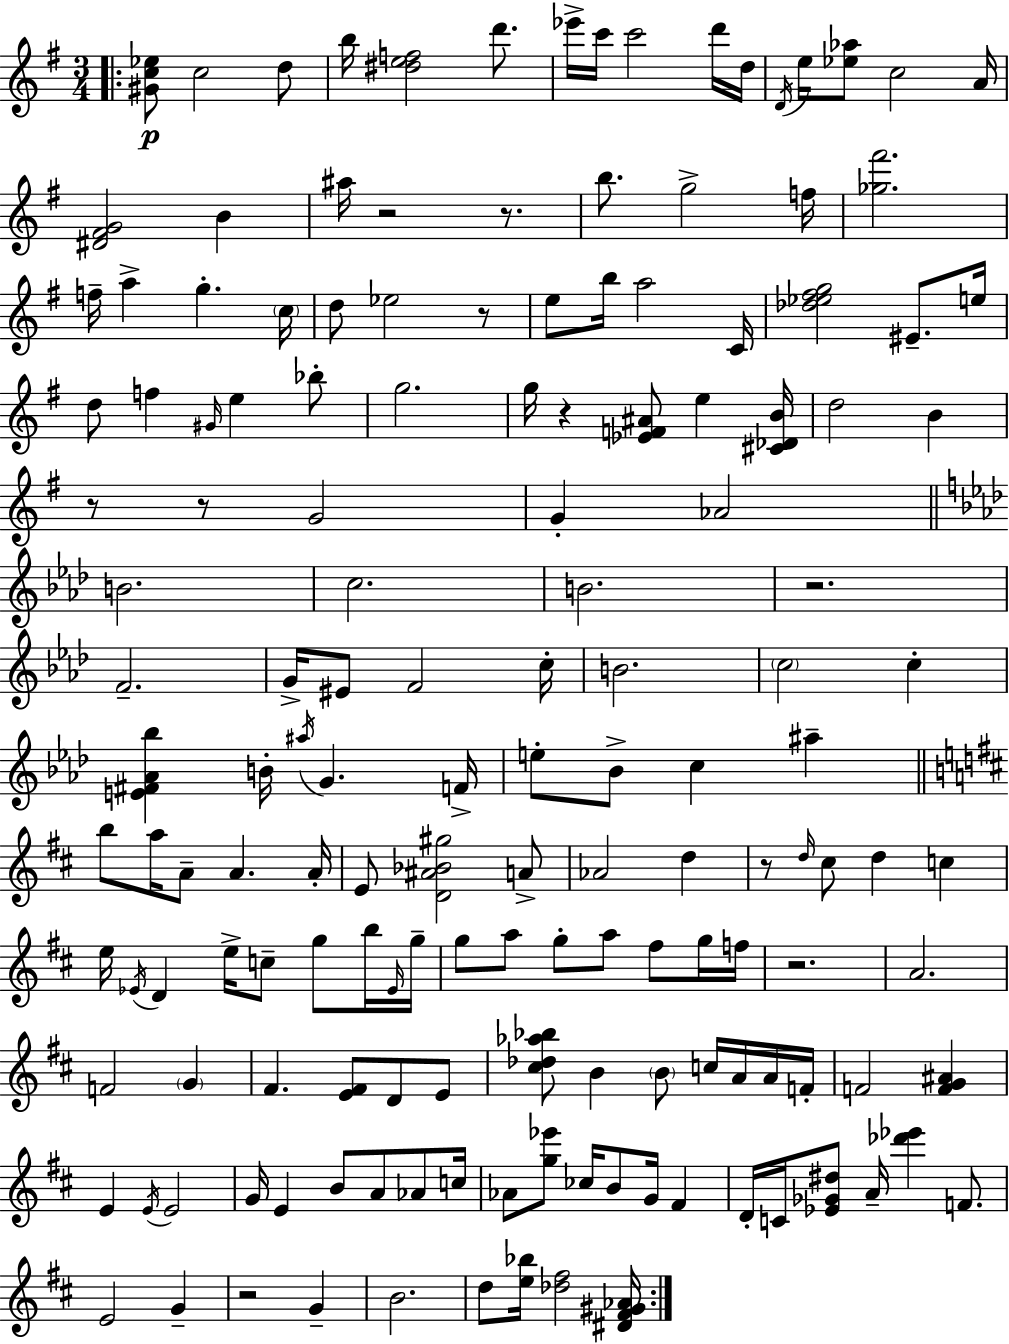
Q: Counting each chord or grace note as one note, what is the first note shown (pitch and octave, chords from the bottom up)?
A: [G#4,C5,Eb5]